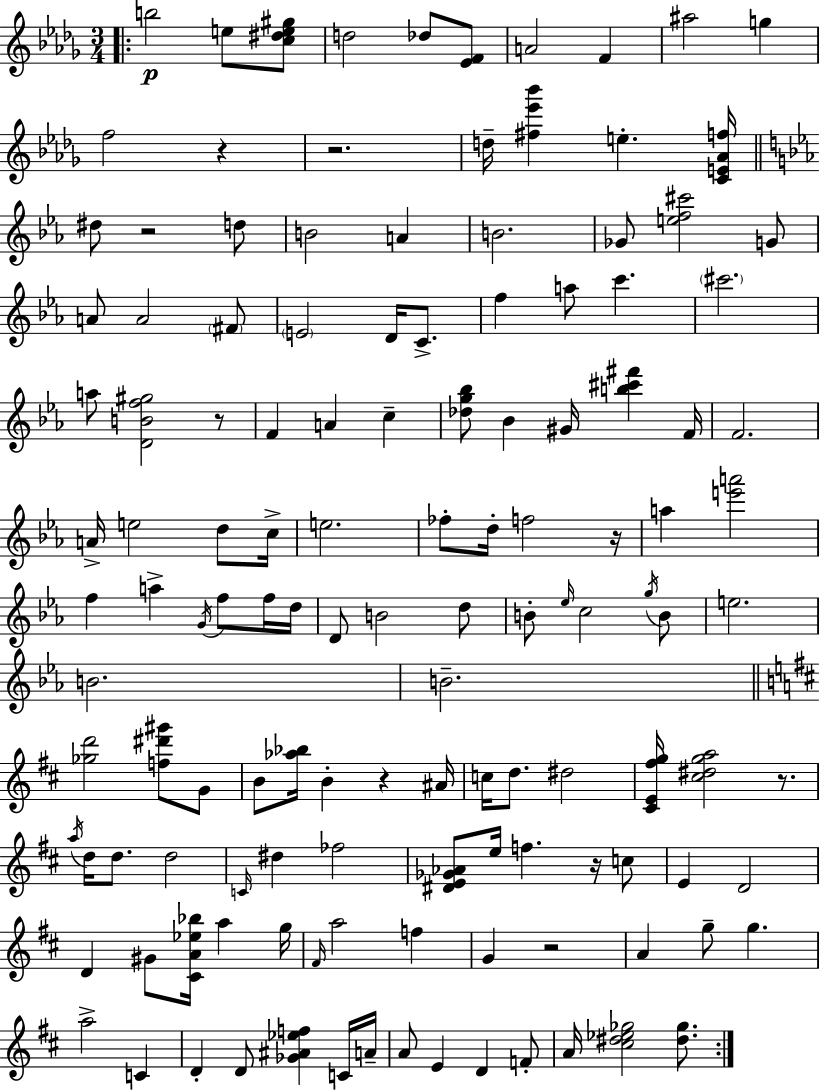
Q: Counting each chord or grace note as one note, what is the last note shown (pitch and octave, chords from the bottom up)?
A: [D#5,Gb5]